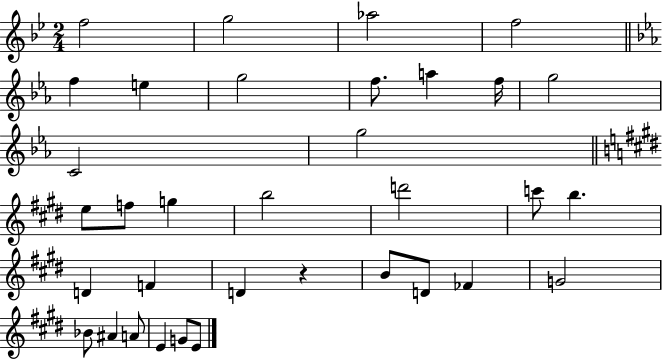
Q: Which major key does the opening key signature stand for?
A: Bb major